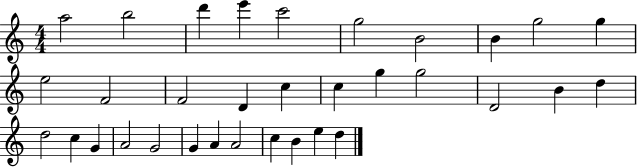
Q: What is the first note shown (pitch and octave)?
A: A5